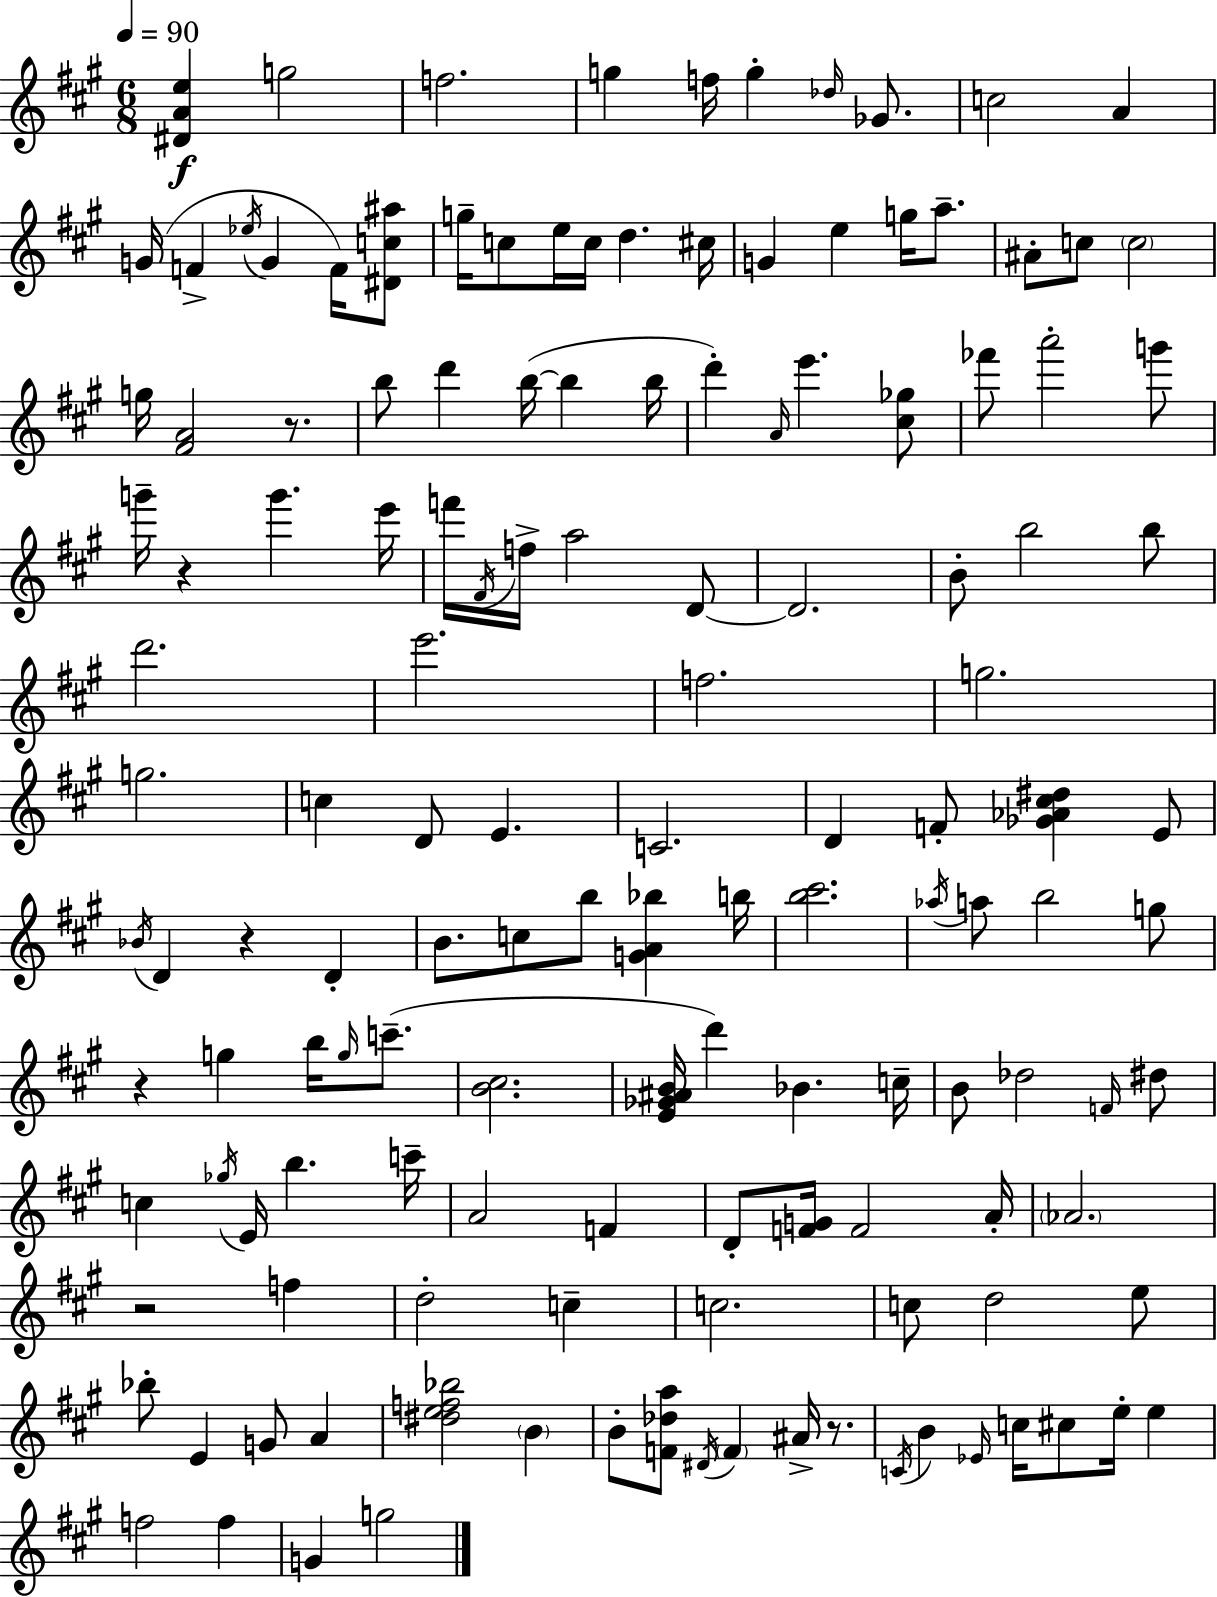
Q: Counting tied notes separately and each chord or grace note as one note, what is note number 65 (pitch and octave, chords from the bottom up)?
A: D4